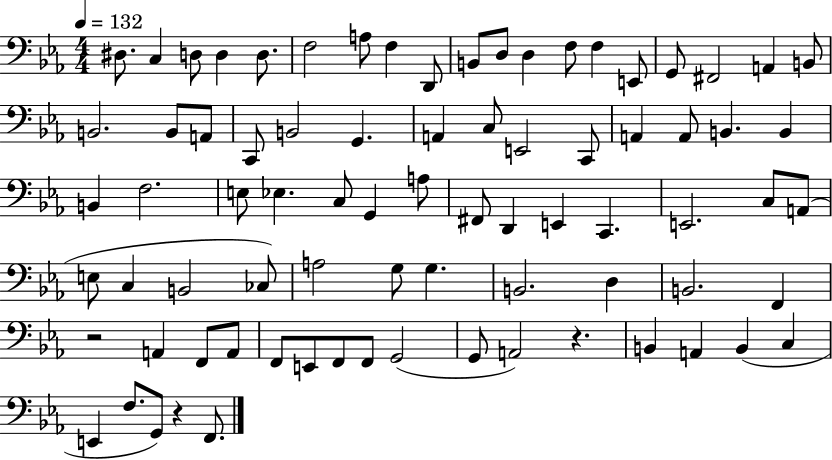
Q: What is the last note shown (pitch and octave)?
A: F2